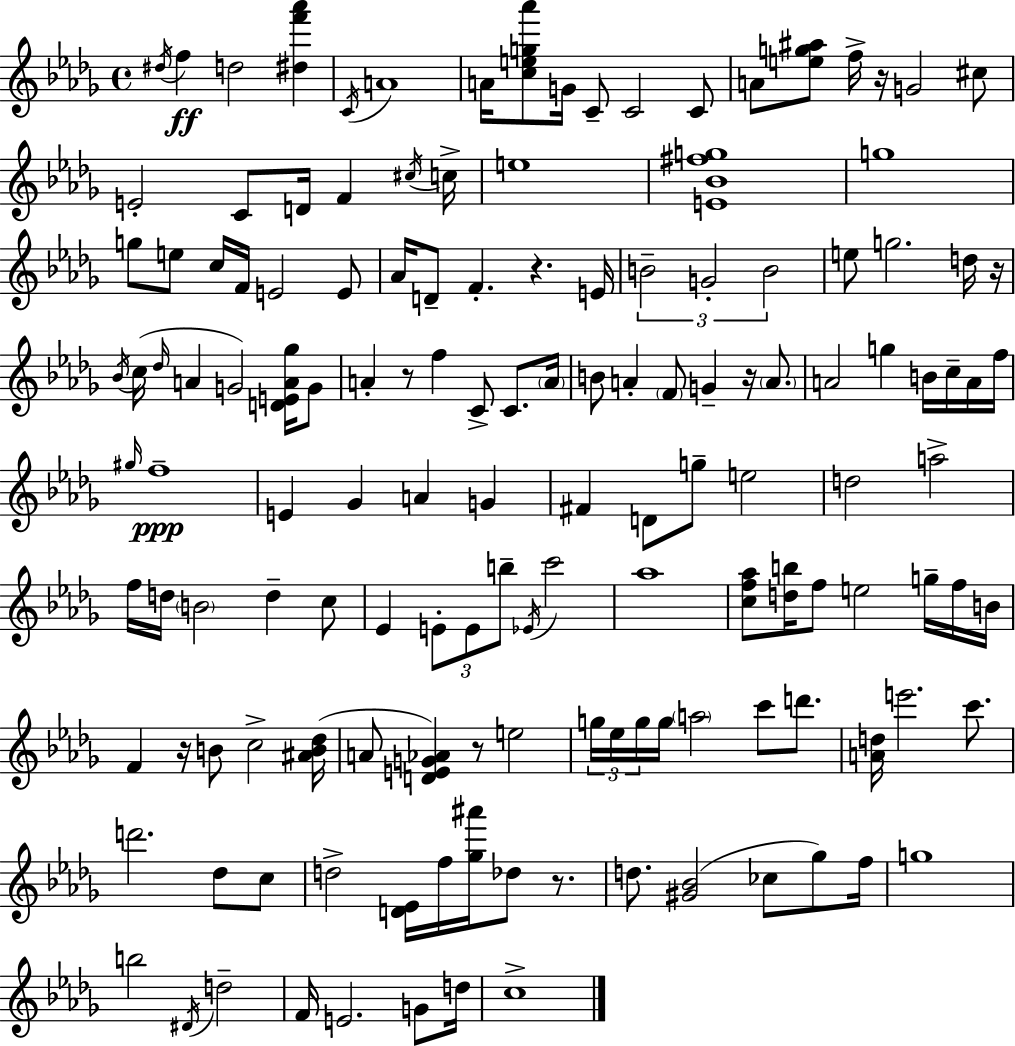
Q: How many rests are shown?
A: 8